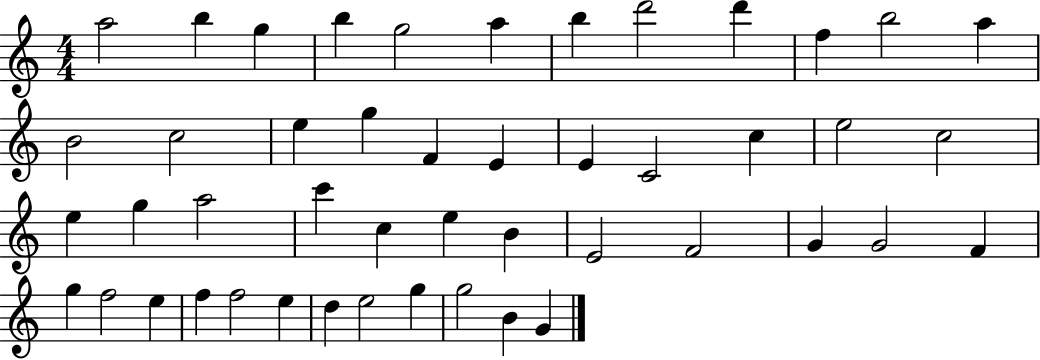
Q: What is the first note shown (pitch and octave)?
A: A5